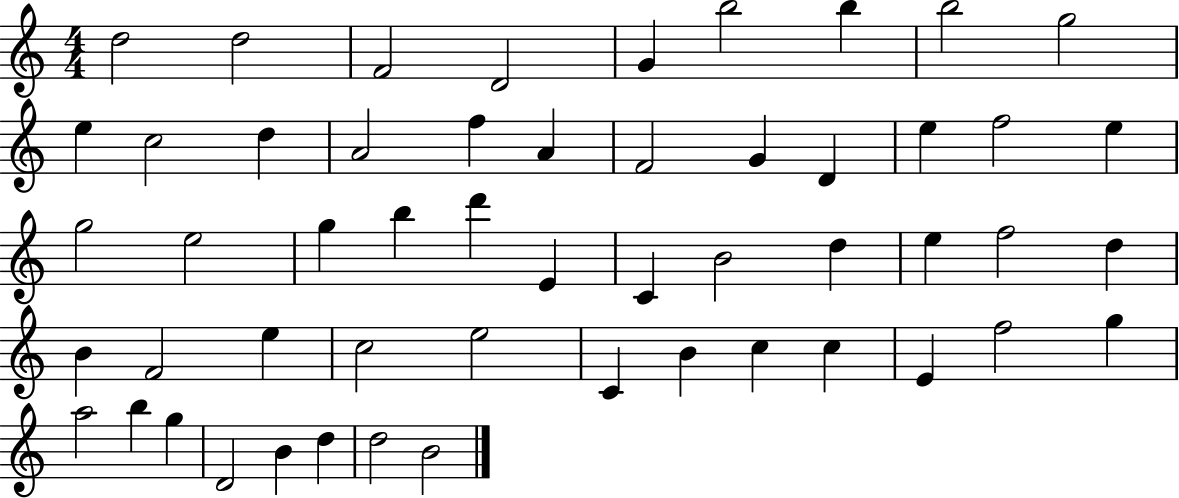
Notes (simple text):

D5/h D5/h F4/h D4/h G4/q B5/h B5/q B5/h G5/h E5/q C5/h D5/q A4/h F5/q A4/q F4/h G4/q D4/q E5/q F5/h E5/q G5/h E5/h G5/q B5/q D6/q E4/q C4/q B4/h D5/q E5/q F5/h D5/q B4/q F4/h E5/q C5/h E5/h C4/q B4/q C5/q C5/q E4/q F5/h G5/q A5/h B5/q G5/q D4/h B4/q D5/q D5/h B4/h